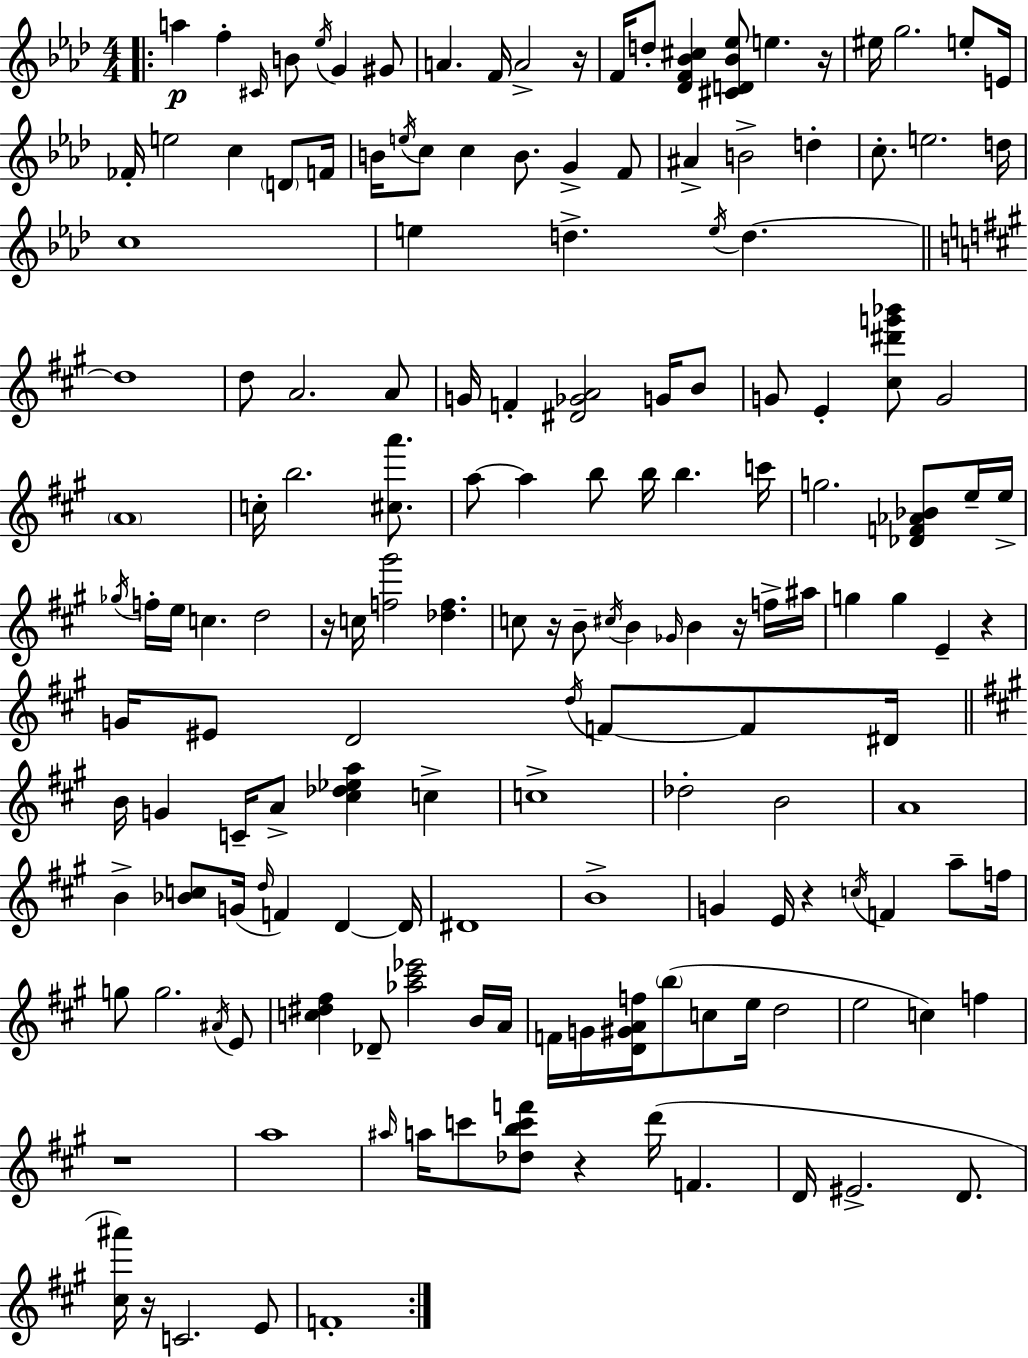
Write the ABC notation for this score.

X:1
T:
M:4/4
L:1/8
K:Fm
|: !p!=a2 .f2 {^C/2} =B {/e/2} G2 ^G | =A3 F/2 !accent!=A4 z/2 | F/2 .=d [_DFB^c]2 [^C=DBe] =e3 z/2 | ^e/2 g6 .=e =E/2 |
._F/2 =e4 c2 =D =F/2 | =B/2 {/=e/2} c c2 =B3/2 !accent!G2 F | !accent!^A2 !accent!=B4 .=d2 | .c3/2 =e6 =d/2 |
c8 | =e2 !accent!=d3 {/=e/2} =d3- ||
K:A
d8 | d A6 A | =G/2 .=F2 [^D_GA]4 =G/2 B | =G .E2 [c^d'=g'_b'] =G4 |
A8 | .=c/2 b6 [^ca']3/2 | a- a2 b b/2 b3 =c'/2 | =g6 [_D=F_A_B] !tenuto!e/2 !accent!e/2 |
{/_g/2} .=f/2 e/2 =c3 d4 | z/2 =c/2 [=fg']4 [_d=f]3 | =c z/2 !tenuto!B {/^c/2} B2 {_G/2} B2 z/2 !accent!=f/2 ^a/2 | =g2 =g2 !tenuto!E2 z2 |
=G/2 ^E D4 {/d/2} =F- =F ^D/2 ||
K:A
B/2 =G2 !tenuto!=C/2 !accent!A [^c_d_ea]2 !accent!=c2 | !accent!=c8 | ._d4 B4 | A8 |
!accent!B2 [_B=c] (=G/2 {d/2} =F2) D2- D/2 | ^D8 | !accent!B8 | =G2 E/2 z2 {/=c/2} =F2 !tenuto!a =f/2 |
=g =g6 {/^A/2} E | [=c^df]2 !tenuto!_D [_a^c'_e']4 B/2 =A/2 | =F/2 =G/2 [D^GA=f]/2 (b =c e/2 d4 | e4 =c2) =f2 |
z8 | a8 | {^a/2} =a/2 =c' [_db=c'=f'] z2 (=d'/2 =F3 | D/2 !accent!^E6 D3/2 |
[c^a']/2) z/2 =C6 E | .=F8 :|